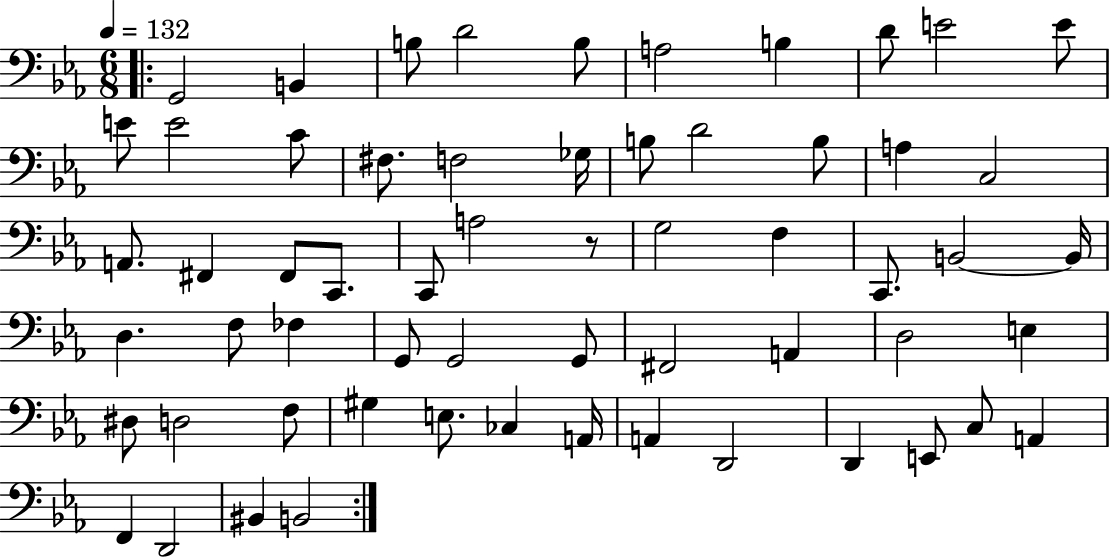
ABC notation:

X:1
T:
M:6/8
L:1/8
Q:1/4=132
K:Eb clef=bass
|: G,,4 =B,,2 | =B, D4 =B, | =A,4 =B,2 | D =E4 =E |
=E =E4 C | ^F,3/2 =F,4 _G,/2 | =B, D4 =B, | =A,2 C,4 |
=A,,3/2 ^F,,2 ^F,, C,,3/2 | C,, =A,4 z | G,4 F,2 | C,,3/2 =B,,4- =B,,/2 |
D,3 F, _F,2 | G,, G,,4 G,, | ^F,,4 =A,,2 | D,4 =E,2 |
^D, =D,4 F, | ^G,2 =E,3/2 _C,2 =A,,/2 | =A,,2 D,,4 | D,,2 =E,, C, =A,,2 |
F,,2 D,,4 | ^B,,2 =B,,4 :|